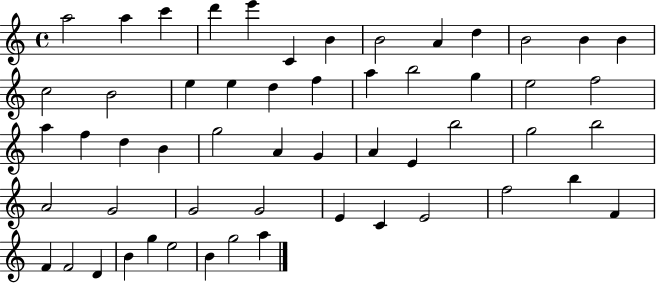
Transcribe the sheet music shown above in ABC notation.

X:1
T:
M:C
L:1/8
K:C
a4 a2 c'2 | d'2 e'2 C2 B2 | B4 A2 d2 | B4 B2 B2 |
c4 B4 | e2 e2 d2 f2 | a2 b4 g2 | e4 f4 |
a2 f2 d2 B2 | g4 A2 G2 | A2 E2 b4 | g4 b4 |
A4 G4 | G4 G4 | E2 C2 E4 | f4 b2 F2 |
F2 F4 D2 | B2 g2 e4 | B2 g4 a2 |]